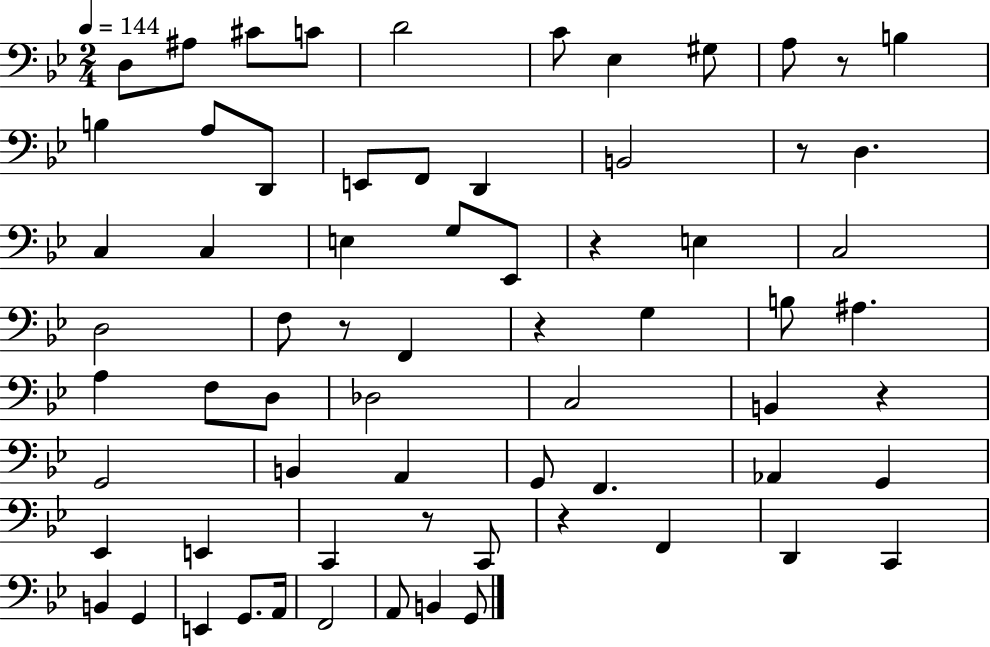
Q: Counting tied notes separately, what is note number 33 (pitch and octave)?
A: F3